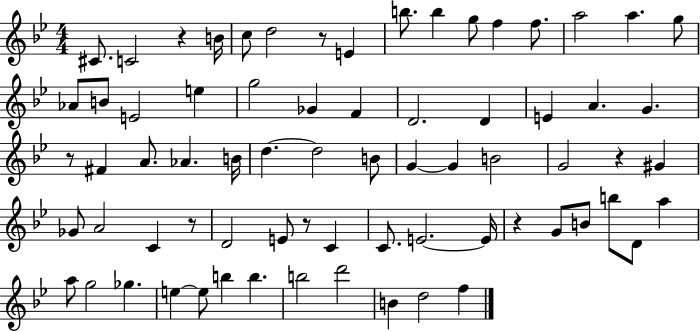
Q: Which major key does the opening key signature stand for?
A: Bb major